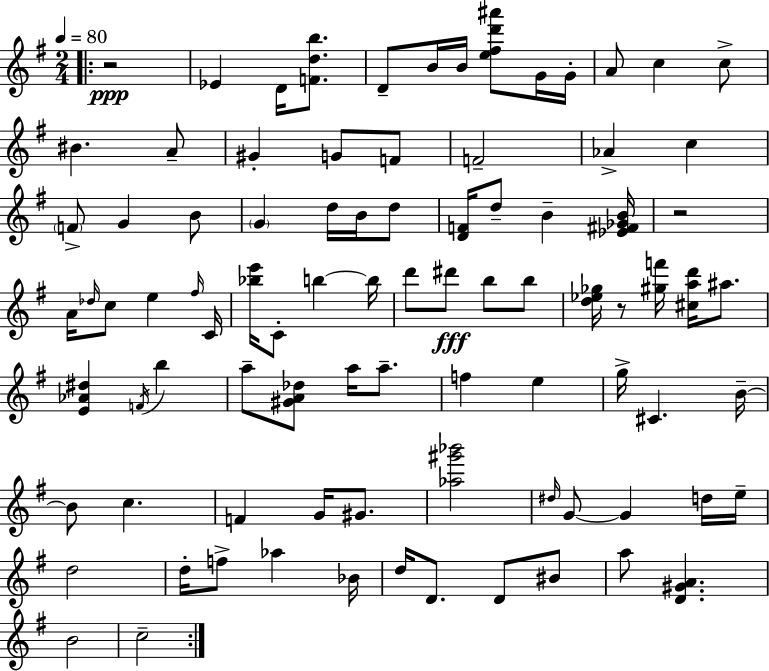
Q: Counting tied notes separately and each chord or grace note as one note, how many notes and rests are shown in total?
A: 88